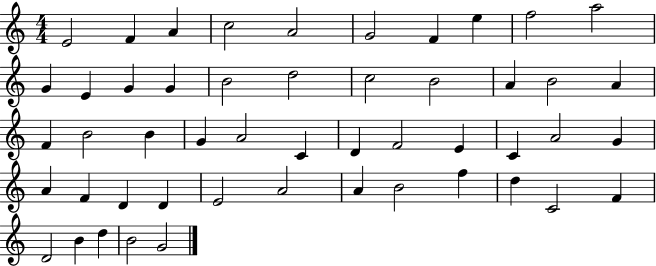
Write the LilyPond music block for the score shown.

{
  \clef treble
  \numericTimeSignature
  \time 4/4
  \key c \major
  e'2 f'4 a'4 | c''2 a'2 | g'2 f'4 e''4 | f''2 a''2 | \break g'4 e'4 g'4 g'4 | b'2 d''2 | c''2 b'2 | a'4 b'2 a'4 | \break f'4 b'2 b'4 | g'4 a'2 c'4 | d'4 f'2 e'4 | c'4 a'2 g'4 | \break a'4 f'4 d'4 d'4 | e'2 a'2 | a'4 b'2 f''4 | d''4 c'2 f'4 | \break d'2 b'4 d''4 | b'2 g'2 | \bar "|."
}